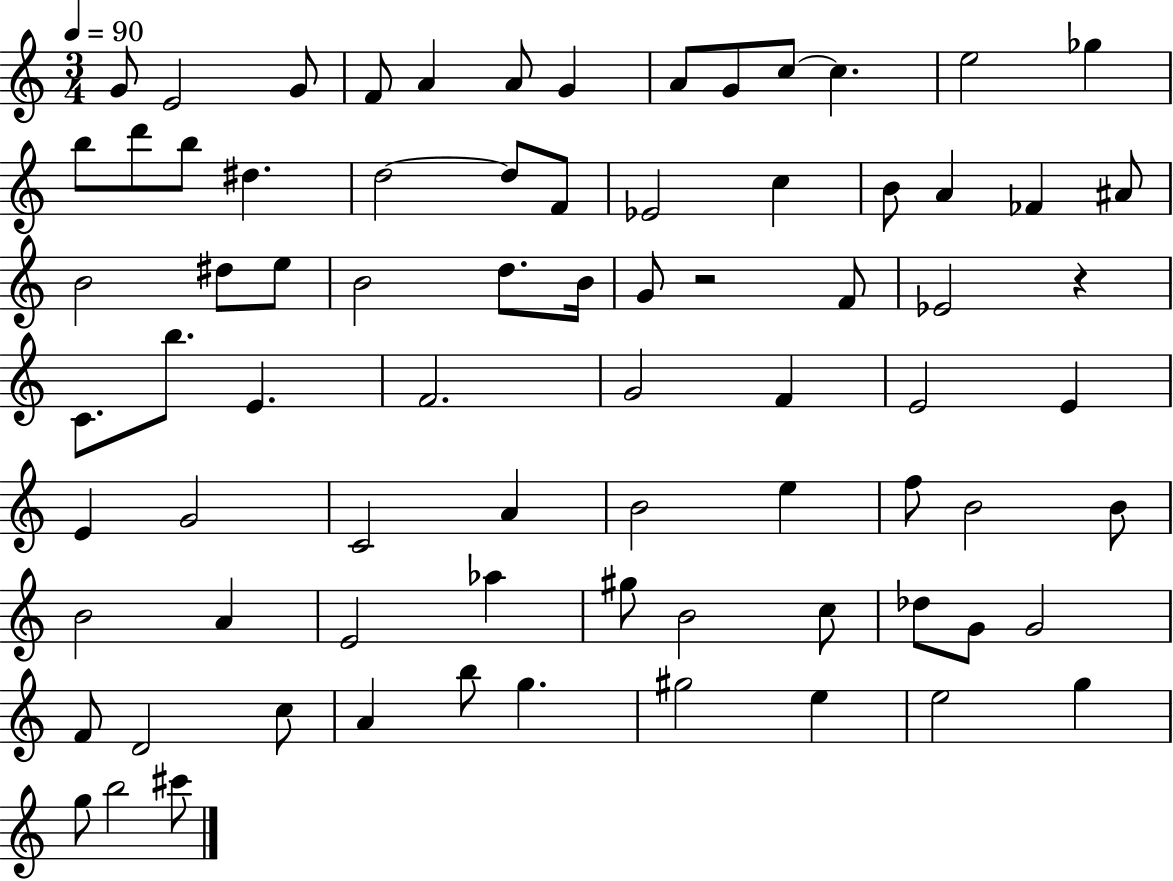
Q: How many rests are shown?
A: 2